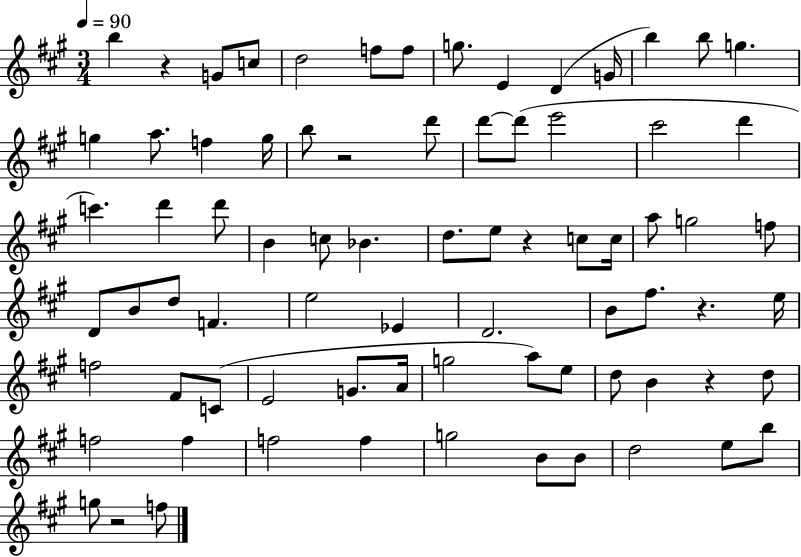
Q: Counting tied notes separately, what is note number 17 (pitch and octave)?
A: G5